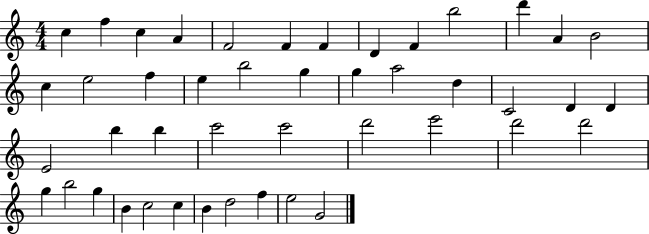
{
  \clef treble
  \numericTimeSignature
  \time 4/4
  \key c \major
  c''4 f''4 c''4 a'4 | f'2 f'4 f'4 | d'4 f'4 b''2 | d'''4 a'4 b'2 | \break c''4 e''2 f''4 | e''4 b''2 g''4 | g''4 a''2 d''4 | c'2 d'4 d'4 | \break e'2 b''4 b''4 | c'''2 c'''2 | d'''2 e'''2 | d'''2 d'''2 | \break g''4 b''2 g''4 | b'4 c''2 c''4 | b'4 d''2 f''4 | e''2 g'2 | \break \bar "|."
}